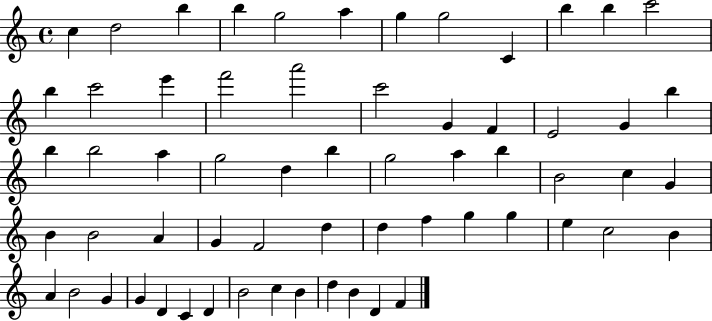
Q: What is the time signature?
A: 4/4